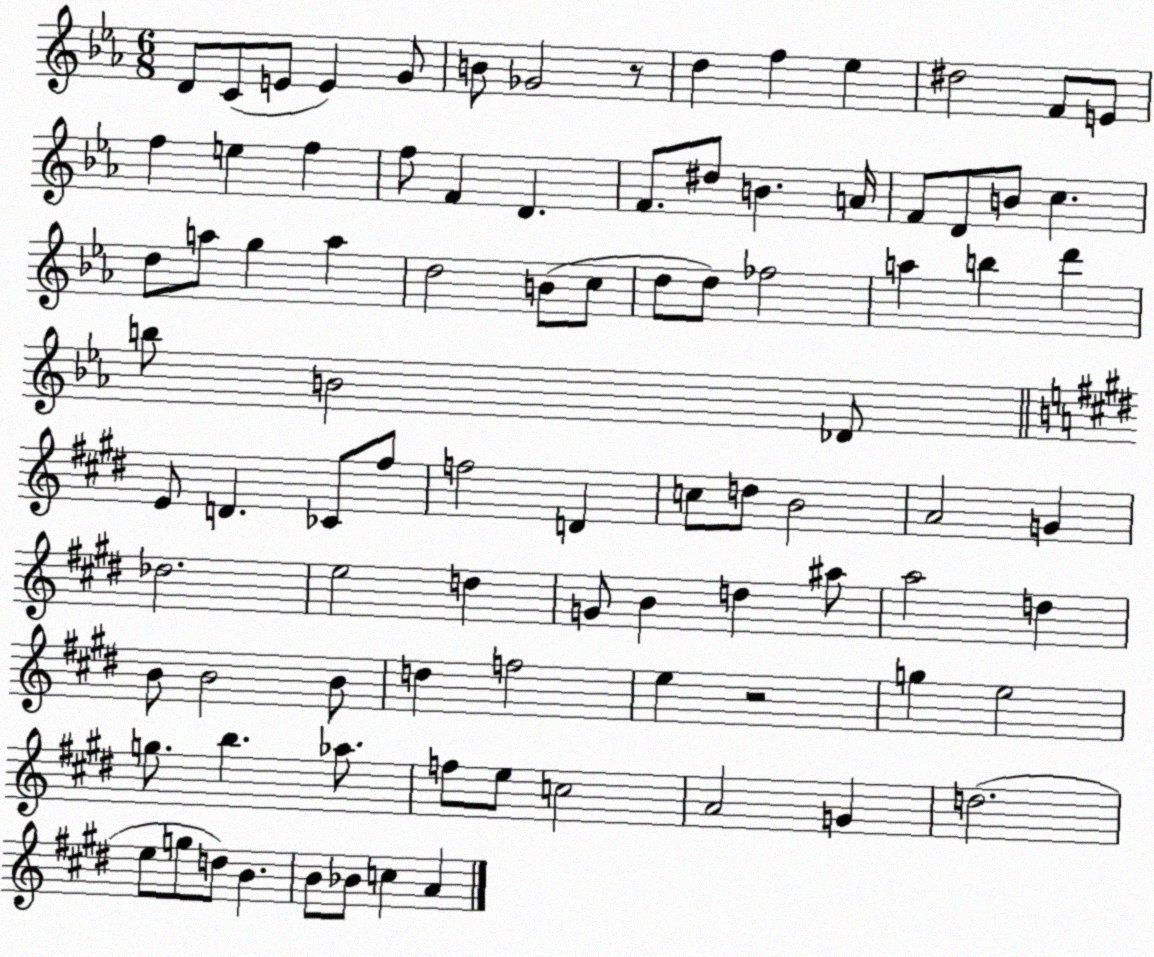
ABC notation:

X:1
T:
M:6/8
L:1/8
K:Eb
D (C =E =E2) G | =B _G4 z | d2 f2 e2 | ^d4 F =E |
f2 =e2 f2 | f F2 D3 | F3/2 ^d =B3 =A/2 | F D =B c3 |
d =a g2 =a2 | d4 (=B c | d d) _f4 | =a2 =b2 d'2 |
=b =B4 _D ||
K:E
E =D3 _C f | =f4 =D2 | =c =d B4 | A4 =G2 |
_d6 | e4 =d2 | =G B2 =d2 ^a | a4 =d2 |
B B4 B | =d2 =f4 | e2 z4 | =g2 e4 |
=g3/2 b3 _a3/2 | =f e =c4 | A4 =G2 | (=d6 |
e =g =d) B3 | B _B =c2 A2 |]